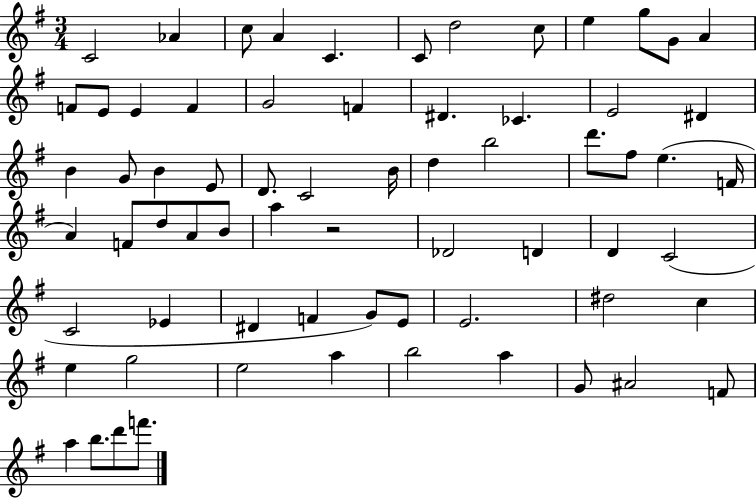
C4/h Ab4/q C5/e A4/q C4/q. C4/e D5/h C5/e E5/q G5/e G4/e A4/q F4/e E4/e E4/q F4/q G4/h F4/q D#4/q. Cb4/q. E4/h D#4/q B4/q G4/e B4/q E4/e D4/e. C4/h B4/s D5/q B5/h D6/e. F#5/e E5/q. F4/s A4/q F4/e D5/e A4/e B4/e A5/q R/h Db4/h D4/q D4/q C4/h C4/h Eb4/q D#4/q F4/q G4/e E4/e E4/h. D#5/h C5/q E5/q G5/h E5/h A5/q B5/h A5/q G4/e A#4/h F4/e A5/q B5/e. D6/e F6/e.